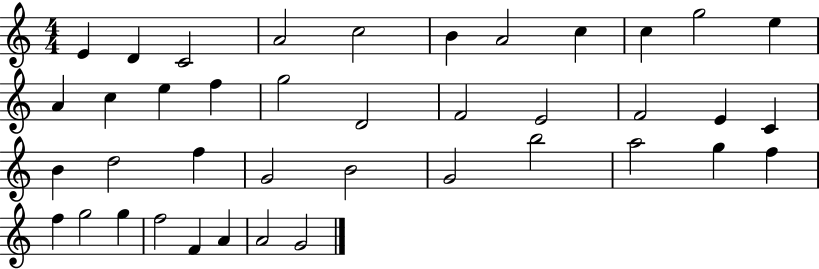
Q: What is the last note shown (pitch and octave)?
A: G4